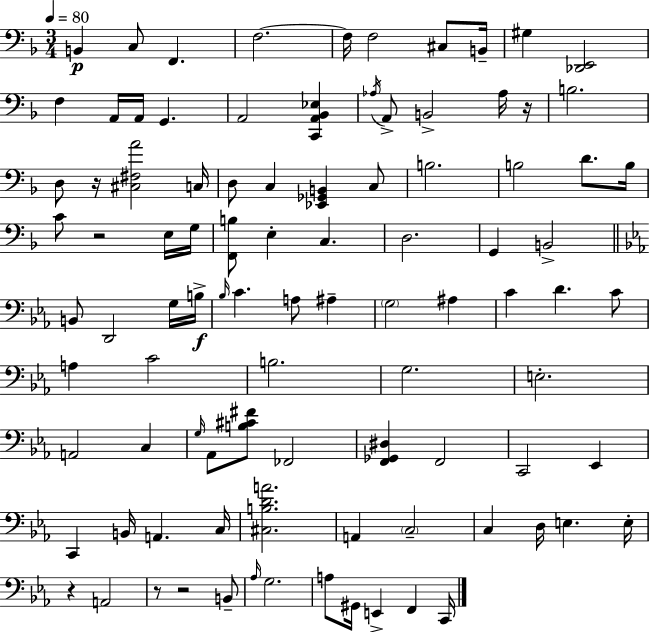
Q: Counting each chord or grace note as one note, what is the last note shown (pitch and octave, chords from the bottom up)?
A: C2